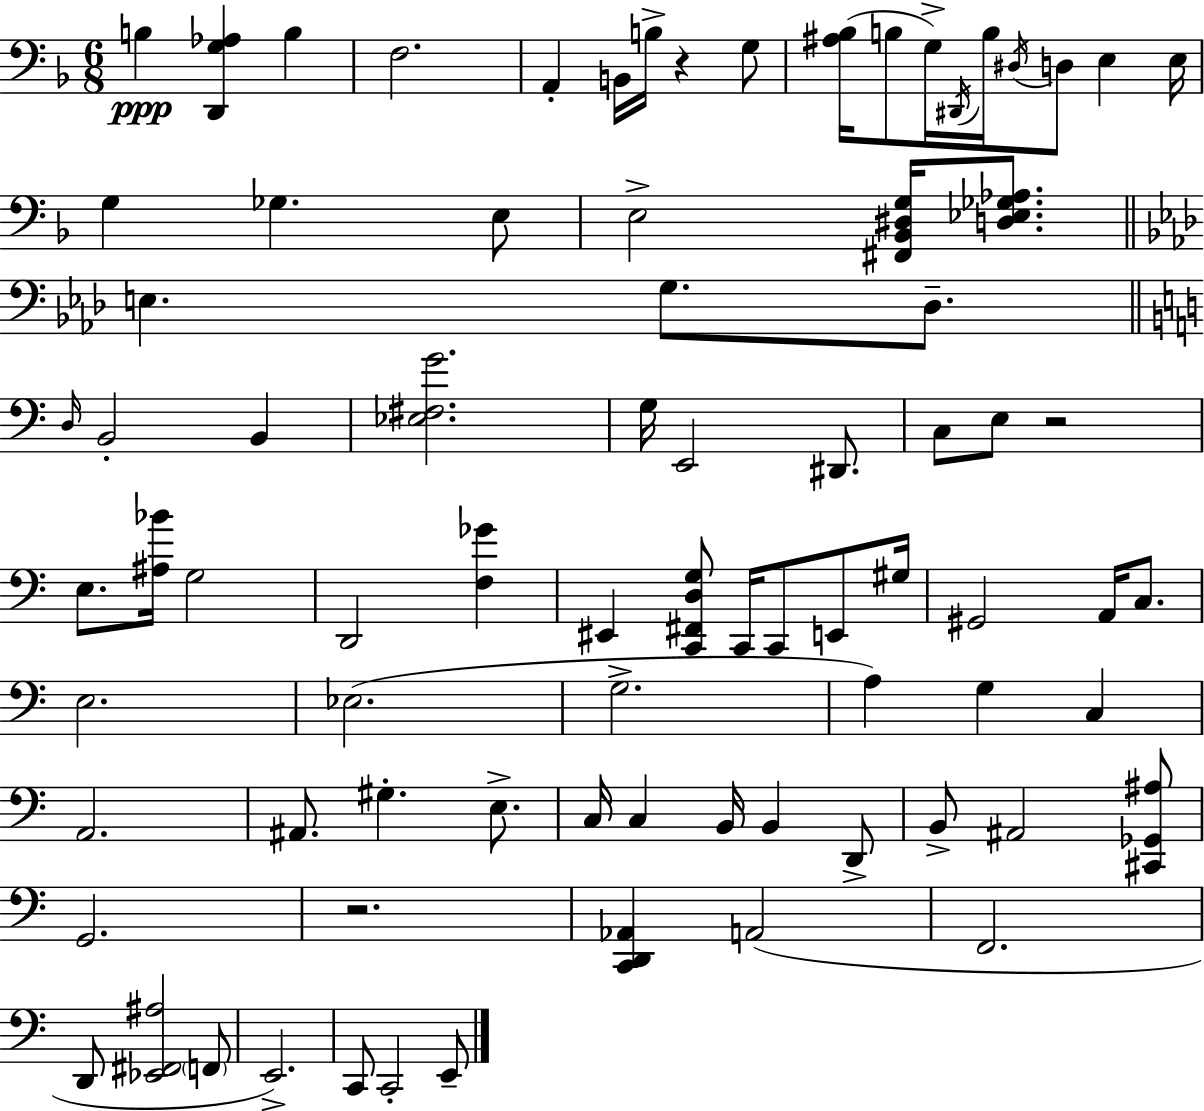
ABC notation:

X:1
T:
M:6/8
L:1/8
K:F clef=bass
!ppp!=B,2 [D,,G,_A,]2 =B,2 | F,6 | .A,,2 =B,,/2 !accent!=B,/2 z2 G, | ([^A,B,]/2 =B, !accent!G,/2) {/^D,,/2} =B,/2 {/^D,/2} =D, E,2 E,/2 |
G,2 _G,3 E, | !accent!E,4 [^F,,B,,^D,G,]/2 [=D,_E,_G,_A,]3/2 ||
K:Ab clef=bass
=E,3 G,3/2 !tenuto!D,3/2 ||
K:C clef=bass
{D,/2} .B,,4 B,,2 | [_E,^F,G]6 | G,/2 E,,4 ^D,,3/2 | C, E, z4 |
E,3/2 [^A,_B]/2 G,4 | D,,4 [F,_G]2 | ^E,,2 [C,,^F,,D,G,] C,,/2 C,, =E,, ^G,/2 | ^G,,4 A,,/2 C,3/2 |
E,6 | (_E,6 | !accent!G,6 | A,2) G,2 C,2 |
A,,6 | ^A,,3/2 .^G,3 !accent!E,3/2 | C,/2 C,2 B,,/2 B,,2 !accent!D,, | !accent!B,, ^A,,4 [^C,,_G,,^A,] |
G,,6 | z6 | [C,,D,,_A,,]2 (=A,,4 | F,,6 |
D,, [_E,,^F,,^A,]4 =F,, | !accent!E,,6) | C,, .C,,4 !tenuto!E,, |]